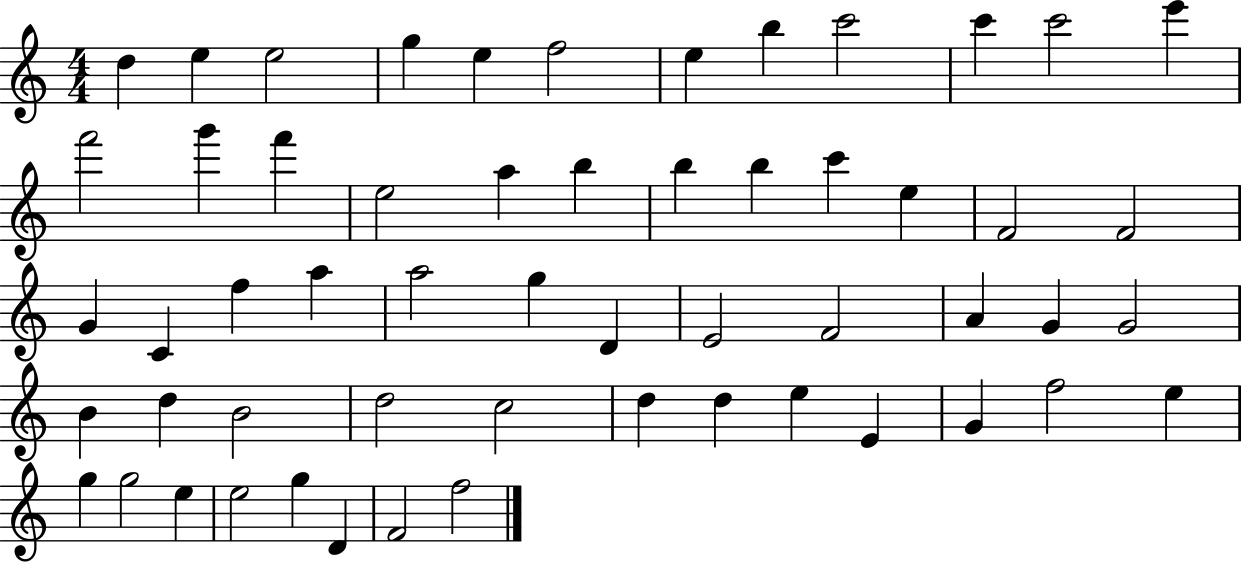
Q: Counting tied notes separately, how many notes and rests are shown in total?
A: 56